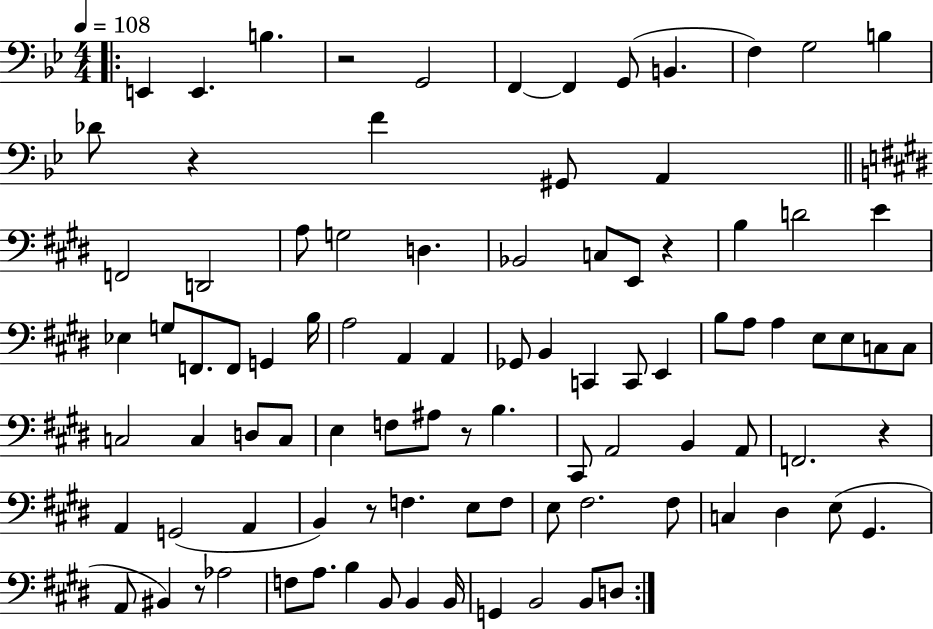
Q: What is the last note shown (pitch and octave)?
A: D3